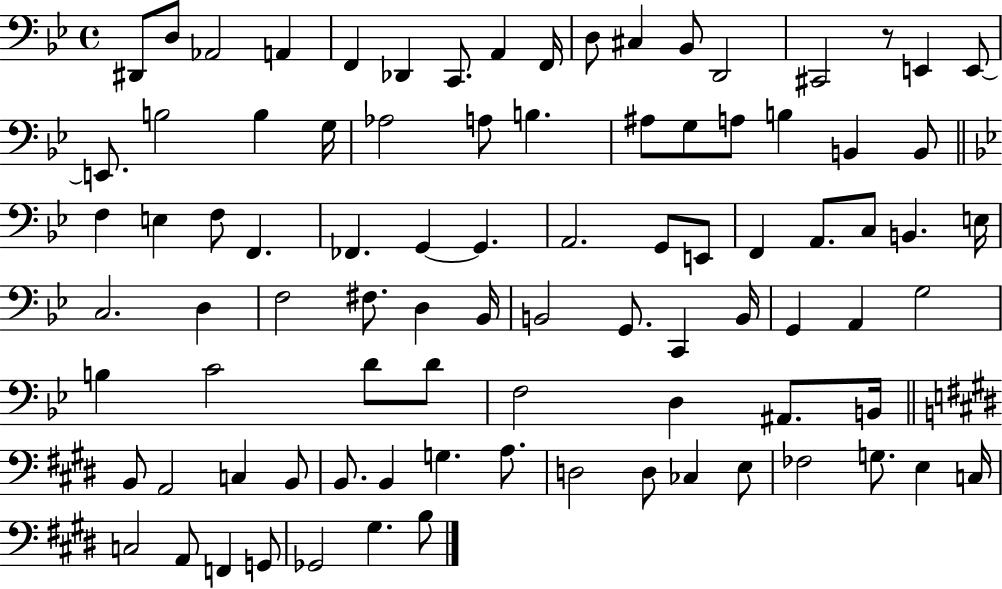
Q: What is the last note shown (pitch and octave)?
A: B3